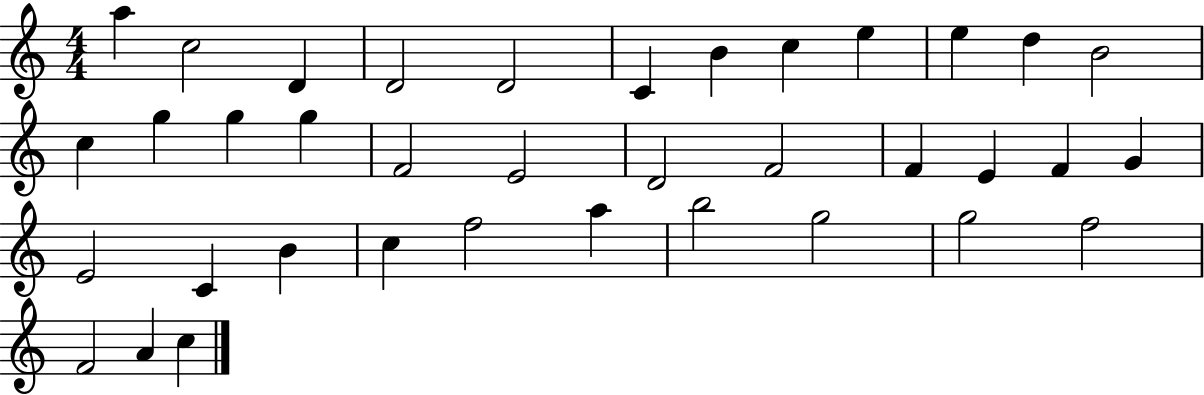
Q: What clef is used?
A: treble